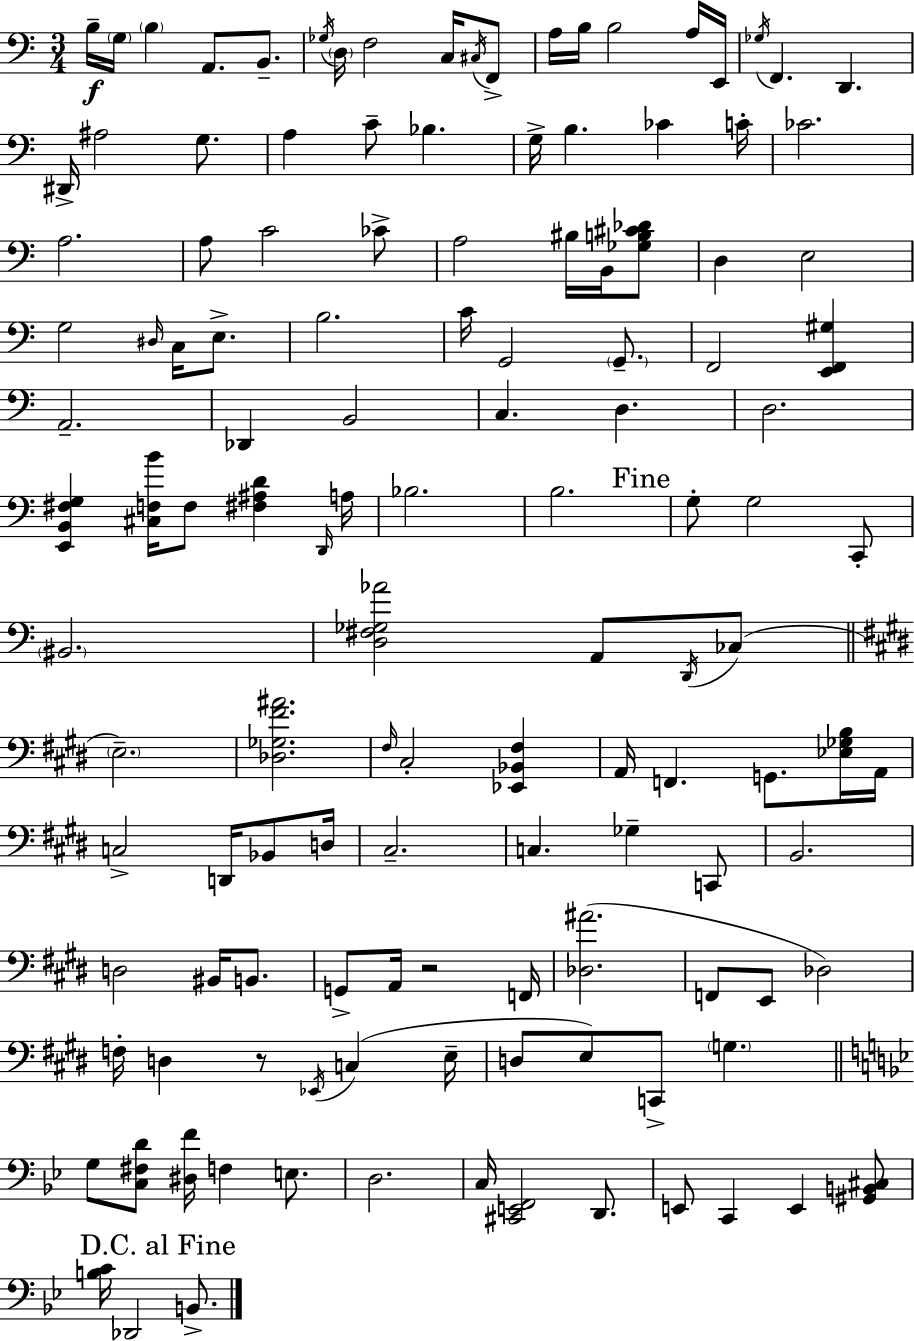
X:1
T:
M:3/4
L:1/8
K:C clef=bass
!f!!tenuto!B,/2 G,/2 B,2 A,,3/2 !tenuto!B,,3/2 | {/_G,/2} D,/2 F,4 C,/2 {/^C,/2} !accent!F,, | A,/2 B,/2 B,4 A,/2 E,,/2 | {/_G,/2} F,,3 D,,3 |
!accent!^D,,/2 ^A,4 G,3/2 | A,2 !tenuto!C _B,3 | !accent!G,/2 B,3 _C2 .=C/2 | _C6 |
A,6 | A, C4 !accent!_C | A,4 ^B,/2 =B,,/2 [_G,=B,^C_D] | D,2 E,4 |
G,4 {^D,/2} C,/2 !accent!E,3/2 | B,6 | C/2 G,,4 !tenuto!G,,3/2 | F,,4 [E,,F,,^G,]2 |
!tenuto!A,,6 | _D,,2 B,,4 | C,3 D,3 | D,6 |
[E,,B,,^F,G,]2 [^C,=F,B]/2 =F, [^F,^A,D]2 {D,,/2} =A,/2 | _B,6 | B,6 "^Fine"| .G, G,4 .C,, |
^B,,6 | [D,^F,_G,_A]4 =A,, {/D,,/2} (_C, ||
K:E clef=bass
!tenuto!E,6) | [_D,_G,F^A]6 | {F,/2} .C,4 [_E,,_B,,F,]2 | A,,/2 =F,,3 =G,,3/2 [_E,_G,B,]/2 A,,/2 |
!accent!=C,4 =D,,/2 _B,, =D,/2 | !tenuto!C,6 | =C,3 !tenuto!_G,2 =C,, | B,,6 |
=D,4 ^B,,/2 =B,,3/2 | !accent!=G,, A,,/2 z4 =F,,/2 | ([_D,^A]6 | =F,, E,, _D,4) |
.=F,/2 =D,2 z {/_E,,/2} (=C,2 !tenuto!=E,/2 | =D, E,) !accent!=C,, =G,3 ||
K:Bb clef=bass
G, [C,^F,D] [^D,=F]/2 =F,2 =E,3/2 | D,6 | C,/2 [^C,,=E,,F,,]4 D,,3/2 | =E,, C,,2 =E,,2 [^G,,=B,,^C,] |
[=B,C]/2 _D,,4 !accent!=B,,3/2 "^D.C. al Fine"|]